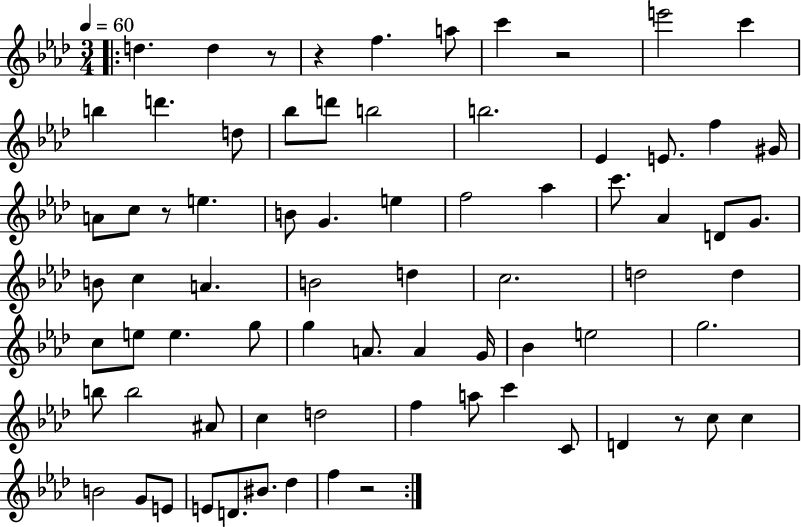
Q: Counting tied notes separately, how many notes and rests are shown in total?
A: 75